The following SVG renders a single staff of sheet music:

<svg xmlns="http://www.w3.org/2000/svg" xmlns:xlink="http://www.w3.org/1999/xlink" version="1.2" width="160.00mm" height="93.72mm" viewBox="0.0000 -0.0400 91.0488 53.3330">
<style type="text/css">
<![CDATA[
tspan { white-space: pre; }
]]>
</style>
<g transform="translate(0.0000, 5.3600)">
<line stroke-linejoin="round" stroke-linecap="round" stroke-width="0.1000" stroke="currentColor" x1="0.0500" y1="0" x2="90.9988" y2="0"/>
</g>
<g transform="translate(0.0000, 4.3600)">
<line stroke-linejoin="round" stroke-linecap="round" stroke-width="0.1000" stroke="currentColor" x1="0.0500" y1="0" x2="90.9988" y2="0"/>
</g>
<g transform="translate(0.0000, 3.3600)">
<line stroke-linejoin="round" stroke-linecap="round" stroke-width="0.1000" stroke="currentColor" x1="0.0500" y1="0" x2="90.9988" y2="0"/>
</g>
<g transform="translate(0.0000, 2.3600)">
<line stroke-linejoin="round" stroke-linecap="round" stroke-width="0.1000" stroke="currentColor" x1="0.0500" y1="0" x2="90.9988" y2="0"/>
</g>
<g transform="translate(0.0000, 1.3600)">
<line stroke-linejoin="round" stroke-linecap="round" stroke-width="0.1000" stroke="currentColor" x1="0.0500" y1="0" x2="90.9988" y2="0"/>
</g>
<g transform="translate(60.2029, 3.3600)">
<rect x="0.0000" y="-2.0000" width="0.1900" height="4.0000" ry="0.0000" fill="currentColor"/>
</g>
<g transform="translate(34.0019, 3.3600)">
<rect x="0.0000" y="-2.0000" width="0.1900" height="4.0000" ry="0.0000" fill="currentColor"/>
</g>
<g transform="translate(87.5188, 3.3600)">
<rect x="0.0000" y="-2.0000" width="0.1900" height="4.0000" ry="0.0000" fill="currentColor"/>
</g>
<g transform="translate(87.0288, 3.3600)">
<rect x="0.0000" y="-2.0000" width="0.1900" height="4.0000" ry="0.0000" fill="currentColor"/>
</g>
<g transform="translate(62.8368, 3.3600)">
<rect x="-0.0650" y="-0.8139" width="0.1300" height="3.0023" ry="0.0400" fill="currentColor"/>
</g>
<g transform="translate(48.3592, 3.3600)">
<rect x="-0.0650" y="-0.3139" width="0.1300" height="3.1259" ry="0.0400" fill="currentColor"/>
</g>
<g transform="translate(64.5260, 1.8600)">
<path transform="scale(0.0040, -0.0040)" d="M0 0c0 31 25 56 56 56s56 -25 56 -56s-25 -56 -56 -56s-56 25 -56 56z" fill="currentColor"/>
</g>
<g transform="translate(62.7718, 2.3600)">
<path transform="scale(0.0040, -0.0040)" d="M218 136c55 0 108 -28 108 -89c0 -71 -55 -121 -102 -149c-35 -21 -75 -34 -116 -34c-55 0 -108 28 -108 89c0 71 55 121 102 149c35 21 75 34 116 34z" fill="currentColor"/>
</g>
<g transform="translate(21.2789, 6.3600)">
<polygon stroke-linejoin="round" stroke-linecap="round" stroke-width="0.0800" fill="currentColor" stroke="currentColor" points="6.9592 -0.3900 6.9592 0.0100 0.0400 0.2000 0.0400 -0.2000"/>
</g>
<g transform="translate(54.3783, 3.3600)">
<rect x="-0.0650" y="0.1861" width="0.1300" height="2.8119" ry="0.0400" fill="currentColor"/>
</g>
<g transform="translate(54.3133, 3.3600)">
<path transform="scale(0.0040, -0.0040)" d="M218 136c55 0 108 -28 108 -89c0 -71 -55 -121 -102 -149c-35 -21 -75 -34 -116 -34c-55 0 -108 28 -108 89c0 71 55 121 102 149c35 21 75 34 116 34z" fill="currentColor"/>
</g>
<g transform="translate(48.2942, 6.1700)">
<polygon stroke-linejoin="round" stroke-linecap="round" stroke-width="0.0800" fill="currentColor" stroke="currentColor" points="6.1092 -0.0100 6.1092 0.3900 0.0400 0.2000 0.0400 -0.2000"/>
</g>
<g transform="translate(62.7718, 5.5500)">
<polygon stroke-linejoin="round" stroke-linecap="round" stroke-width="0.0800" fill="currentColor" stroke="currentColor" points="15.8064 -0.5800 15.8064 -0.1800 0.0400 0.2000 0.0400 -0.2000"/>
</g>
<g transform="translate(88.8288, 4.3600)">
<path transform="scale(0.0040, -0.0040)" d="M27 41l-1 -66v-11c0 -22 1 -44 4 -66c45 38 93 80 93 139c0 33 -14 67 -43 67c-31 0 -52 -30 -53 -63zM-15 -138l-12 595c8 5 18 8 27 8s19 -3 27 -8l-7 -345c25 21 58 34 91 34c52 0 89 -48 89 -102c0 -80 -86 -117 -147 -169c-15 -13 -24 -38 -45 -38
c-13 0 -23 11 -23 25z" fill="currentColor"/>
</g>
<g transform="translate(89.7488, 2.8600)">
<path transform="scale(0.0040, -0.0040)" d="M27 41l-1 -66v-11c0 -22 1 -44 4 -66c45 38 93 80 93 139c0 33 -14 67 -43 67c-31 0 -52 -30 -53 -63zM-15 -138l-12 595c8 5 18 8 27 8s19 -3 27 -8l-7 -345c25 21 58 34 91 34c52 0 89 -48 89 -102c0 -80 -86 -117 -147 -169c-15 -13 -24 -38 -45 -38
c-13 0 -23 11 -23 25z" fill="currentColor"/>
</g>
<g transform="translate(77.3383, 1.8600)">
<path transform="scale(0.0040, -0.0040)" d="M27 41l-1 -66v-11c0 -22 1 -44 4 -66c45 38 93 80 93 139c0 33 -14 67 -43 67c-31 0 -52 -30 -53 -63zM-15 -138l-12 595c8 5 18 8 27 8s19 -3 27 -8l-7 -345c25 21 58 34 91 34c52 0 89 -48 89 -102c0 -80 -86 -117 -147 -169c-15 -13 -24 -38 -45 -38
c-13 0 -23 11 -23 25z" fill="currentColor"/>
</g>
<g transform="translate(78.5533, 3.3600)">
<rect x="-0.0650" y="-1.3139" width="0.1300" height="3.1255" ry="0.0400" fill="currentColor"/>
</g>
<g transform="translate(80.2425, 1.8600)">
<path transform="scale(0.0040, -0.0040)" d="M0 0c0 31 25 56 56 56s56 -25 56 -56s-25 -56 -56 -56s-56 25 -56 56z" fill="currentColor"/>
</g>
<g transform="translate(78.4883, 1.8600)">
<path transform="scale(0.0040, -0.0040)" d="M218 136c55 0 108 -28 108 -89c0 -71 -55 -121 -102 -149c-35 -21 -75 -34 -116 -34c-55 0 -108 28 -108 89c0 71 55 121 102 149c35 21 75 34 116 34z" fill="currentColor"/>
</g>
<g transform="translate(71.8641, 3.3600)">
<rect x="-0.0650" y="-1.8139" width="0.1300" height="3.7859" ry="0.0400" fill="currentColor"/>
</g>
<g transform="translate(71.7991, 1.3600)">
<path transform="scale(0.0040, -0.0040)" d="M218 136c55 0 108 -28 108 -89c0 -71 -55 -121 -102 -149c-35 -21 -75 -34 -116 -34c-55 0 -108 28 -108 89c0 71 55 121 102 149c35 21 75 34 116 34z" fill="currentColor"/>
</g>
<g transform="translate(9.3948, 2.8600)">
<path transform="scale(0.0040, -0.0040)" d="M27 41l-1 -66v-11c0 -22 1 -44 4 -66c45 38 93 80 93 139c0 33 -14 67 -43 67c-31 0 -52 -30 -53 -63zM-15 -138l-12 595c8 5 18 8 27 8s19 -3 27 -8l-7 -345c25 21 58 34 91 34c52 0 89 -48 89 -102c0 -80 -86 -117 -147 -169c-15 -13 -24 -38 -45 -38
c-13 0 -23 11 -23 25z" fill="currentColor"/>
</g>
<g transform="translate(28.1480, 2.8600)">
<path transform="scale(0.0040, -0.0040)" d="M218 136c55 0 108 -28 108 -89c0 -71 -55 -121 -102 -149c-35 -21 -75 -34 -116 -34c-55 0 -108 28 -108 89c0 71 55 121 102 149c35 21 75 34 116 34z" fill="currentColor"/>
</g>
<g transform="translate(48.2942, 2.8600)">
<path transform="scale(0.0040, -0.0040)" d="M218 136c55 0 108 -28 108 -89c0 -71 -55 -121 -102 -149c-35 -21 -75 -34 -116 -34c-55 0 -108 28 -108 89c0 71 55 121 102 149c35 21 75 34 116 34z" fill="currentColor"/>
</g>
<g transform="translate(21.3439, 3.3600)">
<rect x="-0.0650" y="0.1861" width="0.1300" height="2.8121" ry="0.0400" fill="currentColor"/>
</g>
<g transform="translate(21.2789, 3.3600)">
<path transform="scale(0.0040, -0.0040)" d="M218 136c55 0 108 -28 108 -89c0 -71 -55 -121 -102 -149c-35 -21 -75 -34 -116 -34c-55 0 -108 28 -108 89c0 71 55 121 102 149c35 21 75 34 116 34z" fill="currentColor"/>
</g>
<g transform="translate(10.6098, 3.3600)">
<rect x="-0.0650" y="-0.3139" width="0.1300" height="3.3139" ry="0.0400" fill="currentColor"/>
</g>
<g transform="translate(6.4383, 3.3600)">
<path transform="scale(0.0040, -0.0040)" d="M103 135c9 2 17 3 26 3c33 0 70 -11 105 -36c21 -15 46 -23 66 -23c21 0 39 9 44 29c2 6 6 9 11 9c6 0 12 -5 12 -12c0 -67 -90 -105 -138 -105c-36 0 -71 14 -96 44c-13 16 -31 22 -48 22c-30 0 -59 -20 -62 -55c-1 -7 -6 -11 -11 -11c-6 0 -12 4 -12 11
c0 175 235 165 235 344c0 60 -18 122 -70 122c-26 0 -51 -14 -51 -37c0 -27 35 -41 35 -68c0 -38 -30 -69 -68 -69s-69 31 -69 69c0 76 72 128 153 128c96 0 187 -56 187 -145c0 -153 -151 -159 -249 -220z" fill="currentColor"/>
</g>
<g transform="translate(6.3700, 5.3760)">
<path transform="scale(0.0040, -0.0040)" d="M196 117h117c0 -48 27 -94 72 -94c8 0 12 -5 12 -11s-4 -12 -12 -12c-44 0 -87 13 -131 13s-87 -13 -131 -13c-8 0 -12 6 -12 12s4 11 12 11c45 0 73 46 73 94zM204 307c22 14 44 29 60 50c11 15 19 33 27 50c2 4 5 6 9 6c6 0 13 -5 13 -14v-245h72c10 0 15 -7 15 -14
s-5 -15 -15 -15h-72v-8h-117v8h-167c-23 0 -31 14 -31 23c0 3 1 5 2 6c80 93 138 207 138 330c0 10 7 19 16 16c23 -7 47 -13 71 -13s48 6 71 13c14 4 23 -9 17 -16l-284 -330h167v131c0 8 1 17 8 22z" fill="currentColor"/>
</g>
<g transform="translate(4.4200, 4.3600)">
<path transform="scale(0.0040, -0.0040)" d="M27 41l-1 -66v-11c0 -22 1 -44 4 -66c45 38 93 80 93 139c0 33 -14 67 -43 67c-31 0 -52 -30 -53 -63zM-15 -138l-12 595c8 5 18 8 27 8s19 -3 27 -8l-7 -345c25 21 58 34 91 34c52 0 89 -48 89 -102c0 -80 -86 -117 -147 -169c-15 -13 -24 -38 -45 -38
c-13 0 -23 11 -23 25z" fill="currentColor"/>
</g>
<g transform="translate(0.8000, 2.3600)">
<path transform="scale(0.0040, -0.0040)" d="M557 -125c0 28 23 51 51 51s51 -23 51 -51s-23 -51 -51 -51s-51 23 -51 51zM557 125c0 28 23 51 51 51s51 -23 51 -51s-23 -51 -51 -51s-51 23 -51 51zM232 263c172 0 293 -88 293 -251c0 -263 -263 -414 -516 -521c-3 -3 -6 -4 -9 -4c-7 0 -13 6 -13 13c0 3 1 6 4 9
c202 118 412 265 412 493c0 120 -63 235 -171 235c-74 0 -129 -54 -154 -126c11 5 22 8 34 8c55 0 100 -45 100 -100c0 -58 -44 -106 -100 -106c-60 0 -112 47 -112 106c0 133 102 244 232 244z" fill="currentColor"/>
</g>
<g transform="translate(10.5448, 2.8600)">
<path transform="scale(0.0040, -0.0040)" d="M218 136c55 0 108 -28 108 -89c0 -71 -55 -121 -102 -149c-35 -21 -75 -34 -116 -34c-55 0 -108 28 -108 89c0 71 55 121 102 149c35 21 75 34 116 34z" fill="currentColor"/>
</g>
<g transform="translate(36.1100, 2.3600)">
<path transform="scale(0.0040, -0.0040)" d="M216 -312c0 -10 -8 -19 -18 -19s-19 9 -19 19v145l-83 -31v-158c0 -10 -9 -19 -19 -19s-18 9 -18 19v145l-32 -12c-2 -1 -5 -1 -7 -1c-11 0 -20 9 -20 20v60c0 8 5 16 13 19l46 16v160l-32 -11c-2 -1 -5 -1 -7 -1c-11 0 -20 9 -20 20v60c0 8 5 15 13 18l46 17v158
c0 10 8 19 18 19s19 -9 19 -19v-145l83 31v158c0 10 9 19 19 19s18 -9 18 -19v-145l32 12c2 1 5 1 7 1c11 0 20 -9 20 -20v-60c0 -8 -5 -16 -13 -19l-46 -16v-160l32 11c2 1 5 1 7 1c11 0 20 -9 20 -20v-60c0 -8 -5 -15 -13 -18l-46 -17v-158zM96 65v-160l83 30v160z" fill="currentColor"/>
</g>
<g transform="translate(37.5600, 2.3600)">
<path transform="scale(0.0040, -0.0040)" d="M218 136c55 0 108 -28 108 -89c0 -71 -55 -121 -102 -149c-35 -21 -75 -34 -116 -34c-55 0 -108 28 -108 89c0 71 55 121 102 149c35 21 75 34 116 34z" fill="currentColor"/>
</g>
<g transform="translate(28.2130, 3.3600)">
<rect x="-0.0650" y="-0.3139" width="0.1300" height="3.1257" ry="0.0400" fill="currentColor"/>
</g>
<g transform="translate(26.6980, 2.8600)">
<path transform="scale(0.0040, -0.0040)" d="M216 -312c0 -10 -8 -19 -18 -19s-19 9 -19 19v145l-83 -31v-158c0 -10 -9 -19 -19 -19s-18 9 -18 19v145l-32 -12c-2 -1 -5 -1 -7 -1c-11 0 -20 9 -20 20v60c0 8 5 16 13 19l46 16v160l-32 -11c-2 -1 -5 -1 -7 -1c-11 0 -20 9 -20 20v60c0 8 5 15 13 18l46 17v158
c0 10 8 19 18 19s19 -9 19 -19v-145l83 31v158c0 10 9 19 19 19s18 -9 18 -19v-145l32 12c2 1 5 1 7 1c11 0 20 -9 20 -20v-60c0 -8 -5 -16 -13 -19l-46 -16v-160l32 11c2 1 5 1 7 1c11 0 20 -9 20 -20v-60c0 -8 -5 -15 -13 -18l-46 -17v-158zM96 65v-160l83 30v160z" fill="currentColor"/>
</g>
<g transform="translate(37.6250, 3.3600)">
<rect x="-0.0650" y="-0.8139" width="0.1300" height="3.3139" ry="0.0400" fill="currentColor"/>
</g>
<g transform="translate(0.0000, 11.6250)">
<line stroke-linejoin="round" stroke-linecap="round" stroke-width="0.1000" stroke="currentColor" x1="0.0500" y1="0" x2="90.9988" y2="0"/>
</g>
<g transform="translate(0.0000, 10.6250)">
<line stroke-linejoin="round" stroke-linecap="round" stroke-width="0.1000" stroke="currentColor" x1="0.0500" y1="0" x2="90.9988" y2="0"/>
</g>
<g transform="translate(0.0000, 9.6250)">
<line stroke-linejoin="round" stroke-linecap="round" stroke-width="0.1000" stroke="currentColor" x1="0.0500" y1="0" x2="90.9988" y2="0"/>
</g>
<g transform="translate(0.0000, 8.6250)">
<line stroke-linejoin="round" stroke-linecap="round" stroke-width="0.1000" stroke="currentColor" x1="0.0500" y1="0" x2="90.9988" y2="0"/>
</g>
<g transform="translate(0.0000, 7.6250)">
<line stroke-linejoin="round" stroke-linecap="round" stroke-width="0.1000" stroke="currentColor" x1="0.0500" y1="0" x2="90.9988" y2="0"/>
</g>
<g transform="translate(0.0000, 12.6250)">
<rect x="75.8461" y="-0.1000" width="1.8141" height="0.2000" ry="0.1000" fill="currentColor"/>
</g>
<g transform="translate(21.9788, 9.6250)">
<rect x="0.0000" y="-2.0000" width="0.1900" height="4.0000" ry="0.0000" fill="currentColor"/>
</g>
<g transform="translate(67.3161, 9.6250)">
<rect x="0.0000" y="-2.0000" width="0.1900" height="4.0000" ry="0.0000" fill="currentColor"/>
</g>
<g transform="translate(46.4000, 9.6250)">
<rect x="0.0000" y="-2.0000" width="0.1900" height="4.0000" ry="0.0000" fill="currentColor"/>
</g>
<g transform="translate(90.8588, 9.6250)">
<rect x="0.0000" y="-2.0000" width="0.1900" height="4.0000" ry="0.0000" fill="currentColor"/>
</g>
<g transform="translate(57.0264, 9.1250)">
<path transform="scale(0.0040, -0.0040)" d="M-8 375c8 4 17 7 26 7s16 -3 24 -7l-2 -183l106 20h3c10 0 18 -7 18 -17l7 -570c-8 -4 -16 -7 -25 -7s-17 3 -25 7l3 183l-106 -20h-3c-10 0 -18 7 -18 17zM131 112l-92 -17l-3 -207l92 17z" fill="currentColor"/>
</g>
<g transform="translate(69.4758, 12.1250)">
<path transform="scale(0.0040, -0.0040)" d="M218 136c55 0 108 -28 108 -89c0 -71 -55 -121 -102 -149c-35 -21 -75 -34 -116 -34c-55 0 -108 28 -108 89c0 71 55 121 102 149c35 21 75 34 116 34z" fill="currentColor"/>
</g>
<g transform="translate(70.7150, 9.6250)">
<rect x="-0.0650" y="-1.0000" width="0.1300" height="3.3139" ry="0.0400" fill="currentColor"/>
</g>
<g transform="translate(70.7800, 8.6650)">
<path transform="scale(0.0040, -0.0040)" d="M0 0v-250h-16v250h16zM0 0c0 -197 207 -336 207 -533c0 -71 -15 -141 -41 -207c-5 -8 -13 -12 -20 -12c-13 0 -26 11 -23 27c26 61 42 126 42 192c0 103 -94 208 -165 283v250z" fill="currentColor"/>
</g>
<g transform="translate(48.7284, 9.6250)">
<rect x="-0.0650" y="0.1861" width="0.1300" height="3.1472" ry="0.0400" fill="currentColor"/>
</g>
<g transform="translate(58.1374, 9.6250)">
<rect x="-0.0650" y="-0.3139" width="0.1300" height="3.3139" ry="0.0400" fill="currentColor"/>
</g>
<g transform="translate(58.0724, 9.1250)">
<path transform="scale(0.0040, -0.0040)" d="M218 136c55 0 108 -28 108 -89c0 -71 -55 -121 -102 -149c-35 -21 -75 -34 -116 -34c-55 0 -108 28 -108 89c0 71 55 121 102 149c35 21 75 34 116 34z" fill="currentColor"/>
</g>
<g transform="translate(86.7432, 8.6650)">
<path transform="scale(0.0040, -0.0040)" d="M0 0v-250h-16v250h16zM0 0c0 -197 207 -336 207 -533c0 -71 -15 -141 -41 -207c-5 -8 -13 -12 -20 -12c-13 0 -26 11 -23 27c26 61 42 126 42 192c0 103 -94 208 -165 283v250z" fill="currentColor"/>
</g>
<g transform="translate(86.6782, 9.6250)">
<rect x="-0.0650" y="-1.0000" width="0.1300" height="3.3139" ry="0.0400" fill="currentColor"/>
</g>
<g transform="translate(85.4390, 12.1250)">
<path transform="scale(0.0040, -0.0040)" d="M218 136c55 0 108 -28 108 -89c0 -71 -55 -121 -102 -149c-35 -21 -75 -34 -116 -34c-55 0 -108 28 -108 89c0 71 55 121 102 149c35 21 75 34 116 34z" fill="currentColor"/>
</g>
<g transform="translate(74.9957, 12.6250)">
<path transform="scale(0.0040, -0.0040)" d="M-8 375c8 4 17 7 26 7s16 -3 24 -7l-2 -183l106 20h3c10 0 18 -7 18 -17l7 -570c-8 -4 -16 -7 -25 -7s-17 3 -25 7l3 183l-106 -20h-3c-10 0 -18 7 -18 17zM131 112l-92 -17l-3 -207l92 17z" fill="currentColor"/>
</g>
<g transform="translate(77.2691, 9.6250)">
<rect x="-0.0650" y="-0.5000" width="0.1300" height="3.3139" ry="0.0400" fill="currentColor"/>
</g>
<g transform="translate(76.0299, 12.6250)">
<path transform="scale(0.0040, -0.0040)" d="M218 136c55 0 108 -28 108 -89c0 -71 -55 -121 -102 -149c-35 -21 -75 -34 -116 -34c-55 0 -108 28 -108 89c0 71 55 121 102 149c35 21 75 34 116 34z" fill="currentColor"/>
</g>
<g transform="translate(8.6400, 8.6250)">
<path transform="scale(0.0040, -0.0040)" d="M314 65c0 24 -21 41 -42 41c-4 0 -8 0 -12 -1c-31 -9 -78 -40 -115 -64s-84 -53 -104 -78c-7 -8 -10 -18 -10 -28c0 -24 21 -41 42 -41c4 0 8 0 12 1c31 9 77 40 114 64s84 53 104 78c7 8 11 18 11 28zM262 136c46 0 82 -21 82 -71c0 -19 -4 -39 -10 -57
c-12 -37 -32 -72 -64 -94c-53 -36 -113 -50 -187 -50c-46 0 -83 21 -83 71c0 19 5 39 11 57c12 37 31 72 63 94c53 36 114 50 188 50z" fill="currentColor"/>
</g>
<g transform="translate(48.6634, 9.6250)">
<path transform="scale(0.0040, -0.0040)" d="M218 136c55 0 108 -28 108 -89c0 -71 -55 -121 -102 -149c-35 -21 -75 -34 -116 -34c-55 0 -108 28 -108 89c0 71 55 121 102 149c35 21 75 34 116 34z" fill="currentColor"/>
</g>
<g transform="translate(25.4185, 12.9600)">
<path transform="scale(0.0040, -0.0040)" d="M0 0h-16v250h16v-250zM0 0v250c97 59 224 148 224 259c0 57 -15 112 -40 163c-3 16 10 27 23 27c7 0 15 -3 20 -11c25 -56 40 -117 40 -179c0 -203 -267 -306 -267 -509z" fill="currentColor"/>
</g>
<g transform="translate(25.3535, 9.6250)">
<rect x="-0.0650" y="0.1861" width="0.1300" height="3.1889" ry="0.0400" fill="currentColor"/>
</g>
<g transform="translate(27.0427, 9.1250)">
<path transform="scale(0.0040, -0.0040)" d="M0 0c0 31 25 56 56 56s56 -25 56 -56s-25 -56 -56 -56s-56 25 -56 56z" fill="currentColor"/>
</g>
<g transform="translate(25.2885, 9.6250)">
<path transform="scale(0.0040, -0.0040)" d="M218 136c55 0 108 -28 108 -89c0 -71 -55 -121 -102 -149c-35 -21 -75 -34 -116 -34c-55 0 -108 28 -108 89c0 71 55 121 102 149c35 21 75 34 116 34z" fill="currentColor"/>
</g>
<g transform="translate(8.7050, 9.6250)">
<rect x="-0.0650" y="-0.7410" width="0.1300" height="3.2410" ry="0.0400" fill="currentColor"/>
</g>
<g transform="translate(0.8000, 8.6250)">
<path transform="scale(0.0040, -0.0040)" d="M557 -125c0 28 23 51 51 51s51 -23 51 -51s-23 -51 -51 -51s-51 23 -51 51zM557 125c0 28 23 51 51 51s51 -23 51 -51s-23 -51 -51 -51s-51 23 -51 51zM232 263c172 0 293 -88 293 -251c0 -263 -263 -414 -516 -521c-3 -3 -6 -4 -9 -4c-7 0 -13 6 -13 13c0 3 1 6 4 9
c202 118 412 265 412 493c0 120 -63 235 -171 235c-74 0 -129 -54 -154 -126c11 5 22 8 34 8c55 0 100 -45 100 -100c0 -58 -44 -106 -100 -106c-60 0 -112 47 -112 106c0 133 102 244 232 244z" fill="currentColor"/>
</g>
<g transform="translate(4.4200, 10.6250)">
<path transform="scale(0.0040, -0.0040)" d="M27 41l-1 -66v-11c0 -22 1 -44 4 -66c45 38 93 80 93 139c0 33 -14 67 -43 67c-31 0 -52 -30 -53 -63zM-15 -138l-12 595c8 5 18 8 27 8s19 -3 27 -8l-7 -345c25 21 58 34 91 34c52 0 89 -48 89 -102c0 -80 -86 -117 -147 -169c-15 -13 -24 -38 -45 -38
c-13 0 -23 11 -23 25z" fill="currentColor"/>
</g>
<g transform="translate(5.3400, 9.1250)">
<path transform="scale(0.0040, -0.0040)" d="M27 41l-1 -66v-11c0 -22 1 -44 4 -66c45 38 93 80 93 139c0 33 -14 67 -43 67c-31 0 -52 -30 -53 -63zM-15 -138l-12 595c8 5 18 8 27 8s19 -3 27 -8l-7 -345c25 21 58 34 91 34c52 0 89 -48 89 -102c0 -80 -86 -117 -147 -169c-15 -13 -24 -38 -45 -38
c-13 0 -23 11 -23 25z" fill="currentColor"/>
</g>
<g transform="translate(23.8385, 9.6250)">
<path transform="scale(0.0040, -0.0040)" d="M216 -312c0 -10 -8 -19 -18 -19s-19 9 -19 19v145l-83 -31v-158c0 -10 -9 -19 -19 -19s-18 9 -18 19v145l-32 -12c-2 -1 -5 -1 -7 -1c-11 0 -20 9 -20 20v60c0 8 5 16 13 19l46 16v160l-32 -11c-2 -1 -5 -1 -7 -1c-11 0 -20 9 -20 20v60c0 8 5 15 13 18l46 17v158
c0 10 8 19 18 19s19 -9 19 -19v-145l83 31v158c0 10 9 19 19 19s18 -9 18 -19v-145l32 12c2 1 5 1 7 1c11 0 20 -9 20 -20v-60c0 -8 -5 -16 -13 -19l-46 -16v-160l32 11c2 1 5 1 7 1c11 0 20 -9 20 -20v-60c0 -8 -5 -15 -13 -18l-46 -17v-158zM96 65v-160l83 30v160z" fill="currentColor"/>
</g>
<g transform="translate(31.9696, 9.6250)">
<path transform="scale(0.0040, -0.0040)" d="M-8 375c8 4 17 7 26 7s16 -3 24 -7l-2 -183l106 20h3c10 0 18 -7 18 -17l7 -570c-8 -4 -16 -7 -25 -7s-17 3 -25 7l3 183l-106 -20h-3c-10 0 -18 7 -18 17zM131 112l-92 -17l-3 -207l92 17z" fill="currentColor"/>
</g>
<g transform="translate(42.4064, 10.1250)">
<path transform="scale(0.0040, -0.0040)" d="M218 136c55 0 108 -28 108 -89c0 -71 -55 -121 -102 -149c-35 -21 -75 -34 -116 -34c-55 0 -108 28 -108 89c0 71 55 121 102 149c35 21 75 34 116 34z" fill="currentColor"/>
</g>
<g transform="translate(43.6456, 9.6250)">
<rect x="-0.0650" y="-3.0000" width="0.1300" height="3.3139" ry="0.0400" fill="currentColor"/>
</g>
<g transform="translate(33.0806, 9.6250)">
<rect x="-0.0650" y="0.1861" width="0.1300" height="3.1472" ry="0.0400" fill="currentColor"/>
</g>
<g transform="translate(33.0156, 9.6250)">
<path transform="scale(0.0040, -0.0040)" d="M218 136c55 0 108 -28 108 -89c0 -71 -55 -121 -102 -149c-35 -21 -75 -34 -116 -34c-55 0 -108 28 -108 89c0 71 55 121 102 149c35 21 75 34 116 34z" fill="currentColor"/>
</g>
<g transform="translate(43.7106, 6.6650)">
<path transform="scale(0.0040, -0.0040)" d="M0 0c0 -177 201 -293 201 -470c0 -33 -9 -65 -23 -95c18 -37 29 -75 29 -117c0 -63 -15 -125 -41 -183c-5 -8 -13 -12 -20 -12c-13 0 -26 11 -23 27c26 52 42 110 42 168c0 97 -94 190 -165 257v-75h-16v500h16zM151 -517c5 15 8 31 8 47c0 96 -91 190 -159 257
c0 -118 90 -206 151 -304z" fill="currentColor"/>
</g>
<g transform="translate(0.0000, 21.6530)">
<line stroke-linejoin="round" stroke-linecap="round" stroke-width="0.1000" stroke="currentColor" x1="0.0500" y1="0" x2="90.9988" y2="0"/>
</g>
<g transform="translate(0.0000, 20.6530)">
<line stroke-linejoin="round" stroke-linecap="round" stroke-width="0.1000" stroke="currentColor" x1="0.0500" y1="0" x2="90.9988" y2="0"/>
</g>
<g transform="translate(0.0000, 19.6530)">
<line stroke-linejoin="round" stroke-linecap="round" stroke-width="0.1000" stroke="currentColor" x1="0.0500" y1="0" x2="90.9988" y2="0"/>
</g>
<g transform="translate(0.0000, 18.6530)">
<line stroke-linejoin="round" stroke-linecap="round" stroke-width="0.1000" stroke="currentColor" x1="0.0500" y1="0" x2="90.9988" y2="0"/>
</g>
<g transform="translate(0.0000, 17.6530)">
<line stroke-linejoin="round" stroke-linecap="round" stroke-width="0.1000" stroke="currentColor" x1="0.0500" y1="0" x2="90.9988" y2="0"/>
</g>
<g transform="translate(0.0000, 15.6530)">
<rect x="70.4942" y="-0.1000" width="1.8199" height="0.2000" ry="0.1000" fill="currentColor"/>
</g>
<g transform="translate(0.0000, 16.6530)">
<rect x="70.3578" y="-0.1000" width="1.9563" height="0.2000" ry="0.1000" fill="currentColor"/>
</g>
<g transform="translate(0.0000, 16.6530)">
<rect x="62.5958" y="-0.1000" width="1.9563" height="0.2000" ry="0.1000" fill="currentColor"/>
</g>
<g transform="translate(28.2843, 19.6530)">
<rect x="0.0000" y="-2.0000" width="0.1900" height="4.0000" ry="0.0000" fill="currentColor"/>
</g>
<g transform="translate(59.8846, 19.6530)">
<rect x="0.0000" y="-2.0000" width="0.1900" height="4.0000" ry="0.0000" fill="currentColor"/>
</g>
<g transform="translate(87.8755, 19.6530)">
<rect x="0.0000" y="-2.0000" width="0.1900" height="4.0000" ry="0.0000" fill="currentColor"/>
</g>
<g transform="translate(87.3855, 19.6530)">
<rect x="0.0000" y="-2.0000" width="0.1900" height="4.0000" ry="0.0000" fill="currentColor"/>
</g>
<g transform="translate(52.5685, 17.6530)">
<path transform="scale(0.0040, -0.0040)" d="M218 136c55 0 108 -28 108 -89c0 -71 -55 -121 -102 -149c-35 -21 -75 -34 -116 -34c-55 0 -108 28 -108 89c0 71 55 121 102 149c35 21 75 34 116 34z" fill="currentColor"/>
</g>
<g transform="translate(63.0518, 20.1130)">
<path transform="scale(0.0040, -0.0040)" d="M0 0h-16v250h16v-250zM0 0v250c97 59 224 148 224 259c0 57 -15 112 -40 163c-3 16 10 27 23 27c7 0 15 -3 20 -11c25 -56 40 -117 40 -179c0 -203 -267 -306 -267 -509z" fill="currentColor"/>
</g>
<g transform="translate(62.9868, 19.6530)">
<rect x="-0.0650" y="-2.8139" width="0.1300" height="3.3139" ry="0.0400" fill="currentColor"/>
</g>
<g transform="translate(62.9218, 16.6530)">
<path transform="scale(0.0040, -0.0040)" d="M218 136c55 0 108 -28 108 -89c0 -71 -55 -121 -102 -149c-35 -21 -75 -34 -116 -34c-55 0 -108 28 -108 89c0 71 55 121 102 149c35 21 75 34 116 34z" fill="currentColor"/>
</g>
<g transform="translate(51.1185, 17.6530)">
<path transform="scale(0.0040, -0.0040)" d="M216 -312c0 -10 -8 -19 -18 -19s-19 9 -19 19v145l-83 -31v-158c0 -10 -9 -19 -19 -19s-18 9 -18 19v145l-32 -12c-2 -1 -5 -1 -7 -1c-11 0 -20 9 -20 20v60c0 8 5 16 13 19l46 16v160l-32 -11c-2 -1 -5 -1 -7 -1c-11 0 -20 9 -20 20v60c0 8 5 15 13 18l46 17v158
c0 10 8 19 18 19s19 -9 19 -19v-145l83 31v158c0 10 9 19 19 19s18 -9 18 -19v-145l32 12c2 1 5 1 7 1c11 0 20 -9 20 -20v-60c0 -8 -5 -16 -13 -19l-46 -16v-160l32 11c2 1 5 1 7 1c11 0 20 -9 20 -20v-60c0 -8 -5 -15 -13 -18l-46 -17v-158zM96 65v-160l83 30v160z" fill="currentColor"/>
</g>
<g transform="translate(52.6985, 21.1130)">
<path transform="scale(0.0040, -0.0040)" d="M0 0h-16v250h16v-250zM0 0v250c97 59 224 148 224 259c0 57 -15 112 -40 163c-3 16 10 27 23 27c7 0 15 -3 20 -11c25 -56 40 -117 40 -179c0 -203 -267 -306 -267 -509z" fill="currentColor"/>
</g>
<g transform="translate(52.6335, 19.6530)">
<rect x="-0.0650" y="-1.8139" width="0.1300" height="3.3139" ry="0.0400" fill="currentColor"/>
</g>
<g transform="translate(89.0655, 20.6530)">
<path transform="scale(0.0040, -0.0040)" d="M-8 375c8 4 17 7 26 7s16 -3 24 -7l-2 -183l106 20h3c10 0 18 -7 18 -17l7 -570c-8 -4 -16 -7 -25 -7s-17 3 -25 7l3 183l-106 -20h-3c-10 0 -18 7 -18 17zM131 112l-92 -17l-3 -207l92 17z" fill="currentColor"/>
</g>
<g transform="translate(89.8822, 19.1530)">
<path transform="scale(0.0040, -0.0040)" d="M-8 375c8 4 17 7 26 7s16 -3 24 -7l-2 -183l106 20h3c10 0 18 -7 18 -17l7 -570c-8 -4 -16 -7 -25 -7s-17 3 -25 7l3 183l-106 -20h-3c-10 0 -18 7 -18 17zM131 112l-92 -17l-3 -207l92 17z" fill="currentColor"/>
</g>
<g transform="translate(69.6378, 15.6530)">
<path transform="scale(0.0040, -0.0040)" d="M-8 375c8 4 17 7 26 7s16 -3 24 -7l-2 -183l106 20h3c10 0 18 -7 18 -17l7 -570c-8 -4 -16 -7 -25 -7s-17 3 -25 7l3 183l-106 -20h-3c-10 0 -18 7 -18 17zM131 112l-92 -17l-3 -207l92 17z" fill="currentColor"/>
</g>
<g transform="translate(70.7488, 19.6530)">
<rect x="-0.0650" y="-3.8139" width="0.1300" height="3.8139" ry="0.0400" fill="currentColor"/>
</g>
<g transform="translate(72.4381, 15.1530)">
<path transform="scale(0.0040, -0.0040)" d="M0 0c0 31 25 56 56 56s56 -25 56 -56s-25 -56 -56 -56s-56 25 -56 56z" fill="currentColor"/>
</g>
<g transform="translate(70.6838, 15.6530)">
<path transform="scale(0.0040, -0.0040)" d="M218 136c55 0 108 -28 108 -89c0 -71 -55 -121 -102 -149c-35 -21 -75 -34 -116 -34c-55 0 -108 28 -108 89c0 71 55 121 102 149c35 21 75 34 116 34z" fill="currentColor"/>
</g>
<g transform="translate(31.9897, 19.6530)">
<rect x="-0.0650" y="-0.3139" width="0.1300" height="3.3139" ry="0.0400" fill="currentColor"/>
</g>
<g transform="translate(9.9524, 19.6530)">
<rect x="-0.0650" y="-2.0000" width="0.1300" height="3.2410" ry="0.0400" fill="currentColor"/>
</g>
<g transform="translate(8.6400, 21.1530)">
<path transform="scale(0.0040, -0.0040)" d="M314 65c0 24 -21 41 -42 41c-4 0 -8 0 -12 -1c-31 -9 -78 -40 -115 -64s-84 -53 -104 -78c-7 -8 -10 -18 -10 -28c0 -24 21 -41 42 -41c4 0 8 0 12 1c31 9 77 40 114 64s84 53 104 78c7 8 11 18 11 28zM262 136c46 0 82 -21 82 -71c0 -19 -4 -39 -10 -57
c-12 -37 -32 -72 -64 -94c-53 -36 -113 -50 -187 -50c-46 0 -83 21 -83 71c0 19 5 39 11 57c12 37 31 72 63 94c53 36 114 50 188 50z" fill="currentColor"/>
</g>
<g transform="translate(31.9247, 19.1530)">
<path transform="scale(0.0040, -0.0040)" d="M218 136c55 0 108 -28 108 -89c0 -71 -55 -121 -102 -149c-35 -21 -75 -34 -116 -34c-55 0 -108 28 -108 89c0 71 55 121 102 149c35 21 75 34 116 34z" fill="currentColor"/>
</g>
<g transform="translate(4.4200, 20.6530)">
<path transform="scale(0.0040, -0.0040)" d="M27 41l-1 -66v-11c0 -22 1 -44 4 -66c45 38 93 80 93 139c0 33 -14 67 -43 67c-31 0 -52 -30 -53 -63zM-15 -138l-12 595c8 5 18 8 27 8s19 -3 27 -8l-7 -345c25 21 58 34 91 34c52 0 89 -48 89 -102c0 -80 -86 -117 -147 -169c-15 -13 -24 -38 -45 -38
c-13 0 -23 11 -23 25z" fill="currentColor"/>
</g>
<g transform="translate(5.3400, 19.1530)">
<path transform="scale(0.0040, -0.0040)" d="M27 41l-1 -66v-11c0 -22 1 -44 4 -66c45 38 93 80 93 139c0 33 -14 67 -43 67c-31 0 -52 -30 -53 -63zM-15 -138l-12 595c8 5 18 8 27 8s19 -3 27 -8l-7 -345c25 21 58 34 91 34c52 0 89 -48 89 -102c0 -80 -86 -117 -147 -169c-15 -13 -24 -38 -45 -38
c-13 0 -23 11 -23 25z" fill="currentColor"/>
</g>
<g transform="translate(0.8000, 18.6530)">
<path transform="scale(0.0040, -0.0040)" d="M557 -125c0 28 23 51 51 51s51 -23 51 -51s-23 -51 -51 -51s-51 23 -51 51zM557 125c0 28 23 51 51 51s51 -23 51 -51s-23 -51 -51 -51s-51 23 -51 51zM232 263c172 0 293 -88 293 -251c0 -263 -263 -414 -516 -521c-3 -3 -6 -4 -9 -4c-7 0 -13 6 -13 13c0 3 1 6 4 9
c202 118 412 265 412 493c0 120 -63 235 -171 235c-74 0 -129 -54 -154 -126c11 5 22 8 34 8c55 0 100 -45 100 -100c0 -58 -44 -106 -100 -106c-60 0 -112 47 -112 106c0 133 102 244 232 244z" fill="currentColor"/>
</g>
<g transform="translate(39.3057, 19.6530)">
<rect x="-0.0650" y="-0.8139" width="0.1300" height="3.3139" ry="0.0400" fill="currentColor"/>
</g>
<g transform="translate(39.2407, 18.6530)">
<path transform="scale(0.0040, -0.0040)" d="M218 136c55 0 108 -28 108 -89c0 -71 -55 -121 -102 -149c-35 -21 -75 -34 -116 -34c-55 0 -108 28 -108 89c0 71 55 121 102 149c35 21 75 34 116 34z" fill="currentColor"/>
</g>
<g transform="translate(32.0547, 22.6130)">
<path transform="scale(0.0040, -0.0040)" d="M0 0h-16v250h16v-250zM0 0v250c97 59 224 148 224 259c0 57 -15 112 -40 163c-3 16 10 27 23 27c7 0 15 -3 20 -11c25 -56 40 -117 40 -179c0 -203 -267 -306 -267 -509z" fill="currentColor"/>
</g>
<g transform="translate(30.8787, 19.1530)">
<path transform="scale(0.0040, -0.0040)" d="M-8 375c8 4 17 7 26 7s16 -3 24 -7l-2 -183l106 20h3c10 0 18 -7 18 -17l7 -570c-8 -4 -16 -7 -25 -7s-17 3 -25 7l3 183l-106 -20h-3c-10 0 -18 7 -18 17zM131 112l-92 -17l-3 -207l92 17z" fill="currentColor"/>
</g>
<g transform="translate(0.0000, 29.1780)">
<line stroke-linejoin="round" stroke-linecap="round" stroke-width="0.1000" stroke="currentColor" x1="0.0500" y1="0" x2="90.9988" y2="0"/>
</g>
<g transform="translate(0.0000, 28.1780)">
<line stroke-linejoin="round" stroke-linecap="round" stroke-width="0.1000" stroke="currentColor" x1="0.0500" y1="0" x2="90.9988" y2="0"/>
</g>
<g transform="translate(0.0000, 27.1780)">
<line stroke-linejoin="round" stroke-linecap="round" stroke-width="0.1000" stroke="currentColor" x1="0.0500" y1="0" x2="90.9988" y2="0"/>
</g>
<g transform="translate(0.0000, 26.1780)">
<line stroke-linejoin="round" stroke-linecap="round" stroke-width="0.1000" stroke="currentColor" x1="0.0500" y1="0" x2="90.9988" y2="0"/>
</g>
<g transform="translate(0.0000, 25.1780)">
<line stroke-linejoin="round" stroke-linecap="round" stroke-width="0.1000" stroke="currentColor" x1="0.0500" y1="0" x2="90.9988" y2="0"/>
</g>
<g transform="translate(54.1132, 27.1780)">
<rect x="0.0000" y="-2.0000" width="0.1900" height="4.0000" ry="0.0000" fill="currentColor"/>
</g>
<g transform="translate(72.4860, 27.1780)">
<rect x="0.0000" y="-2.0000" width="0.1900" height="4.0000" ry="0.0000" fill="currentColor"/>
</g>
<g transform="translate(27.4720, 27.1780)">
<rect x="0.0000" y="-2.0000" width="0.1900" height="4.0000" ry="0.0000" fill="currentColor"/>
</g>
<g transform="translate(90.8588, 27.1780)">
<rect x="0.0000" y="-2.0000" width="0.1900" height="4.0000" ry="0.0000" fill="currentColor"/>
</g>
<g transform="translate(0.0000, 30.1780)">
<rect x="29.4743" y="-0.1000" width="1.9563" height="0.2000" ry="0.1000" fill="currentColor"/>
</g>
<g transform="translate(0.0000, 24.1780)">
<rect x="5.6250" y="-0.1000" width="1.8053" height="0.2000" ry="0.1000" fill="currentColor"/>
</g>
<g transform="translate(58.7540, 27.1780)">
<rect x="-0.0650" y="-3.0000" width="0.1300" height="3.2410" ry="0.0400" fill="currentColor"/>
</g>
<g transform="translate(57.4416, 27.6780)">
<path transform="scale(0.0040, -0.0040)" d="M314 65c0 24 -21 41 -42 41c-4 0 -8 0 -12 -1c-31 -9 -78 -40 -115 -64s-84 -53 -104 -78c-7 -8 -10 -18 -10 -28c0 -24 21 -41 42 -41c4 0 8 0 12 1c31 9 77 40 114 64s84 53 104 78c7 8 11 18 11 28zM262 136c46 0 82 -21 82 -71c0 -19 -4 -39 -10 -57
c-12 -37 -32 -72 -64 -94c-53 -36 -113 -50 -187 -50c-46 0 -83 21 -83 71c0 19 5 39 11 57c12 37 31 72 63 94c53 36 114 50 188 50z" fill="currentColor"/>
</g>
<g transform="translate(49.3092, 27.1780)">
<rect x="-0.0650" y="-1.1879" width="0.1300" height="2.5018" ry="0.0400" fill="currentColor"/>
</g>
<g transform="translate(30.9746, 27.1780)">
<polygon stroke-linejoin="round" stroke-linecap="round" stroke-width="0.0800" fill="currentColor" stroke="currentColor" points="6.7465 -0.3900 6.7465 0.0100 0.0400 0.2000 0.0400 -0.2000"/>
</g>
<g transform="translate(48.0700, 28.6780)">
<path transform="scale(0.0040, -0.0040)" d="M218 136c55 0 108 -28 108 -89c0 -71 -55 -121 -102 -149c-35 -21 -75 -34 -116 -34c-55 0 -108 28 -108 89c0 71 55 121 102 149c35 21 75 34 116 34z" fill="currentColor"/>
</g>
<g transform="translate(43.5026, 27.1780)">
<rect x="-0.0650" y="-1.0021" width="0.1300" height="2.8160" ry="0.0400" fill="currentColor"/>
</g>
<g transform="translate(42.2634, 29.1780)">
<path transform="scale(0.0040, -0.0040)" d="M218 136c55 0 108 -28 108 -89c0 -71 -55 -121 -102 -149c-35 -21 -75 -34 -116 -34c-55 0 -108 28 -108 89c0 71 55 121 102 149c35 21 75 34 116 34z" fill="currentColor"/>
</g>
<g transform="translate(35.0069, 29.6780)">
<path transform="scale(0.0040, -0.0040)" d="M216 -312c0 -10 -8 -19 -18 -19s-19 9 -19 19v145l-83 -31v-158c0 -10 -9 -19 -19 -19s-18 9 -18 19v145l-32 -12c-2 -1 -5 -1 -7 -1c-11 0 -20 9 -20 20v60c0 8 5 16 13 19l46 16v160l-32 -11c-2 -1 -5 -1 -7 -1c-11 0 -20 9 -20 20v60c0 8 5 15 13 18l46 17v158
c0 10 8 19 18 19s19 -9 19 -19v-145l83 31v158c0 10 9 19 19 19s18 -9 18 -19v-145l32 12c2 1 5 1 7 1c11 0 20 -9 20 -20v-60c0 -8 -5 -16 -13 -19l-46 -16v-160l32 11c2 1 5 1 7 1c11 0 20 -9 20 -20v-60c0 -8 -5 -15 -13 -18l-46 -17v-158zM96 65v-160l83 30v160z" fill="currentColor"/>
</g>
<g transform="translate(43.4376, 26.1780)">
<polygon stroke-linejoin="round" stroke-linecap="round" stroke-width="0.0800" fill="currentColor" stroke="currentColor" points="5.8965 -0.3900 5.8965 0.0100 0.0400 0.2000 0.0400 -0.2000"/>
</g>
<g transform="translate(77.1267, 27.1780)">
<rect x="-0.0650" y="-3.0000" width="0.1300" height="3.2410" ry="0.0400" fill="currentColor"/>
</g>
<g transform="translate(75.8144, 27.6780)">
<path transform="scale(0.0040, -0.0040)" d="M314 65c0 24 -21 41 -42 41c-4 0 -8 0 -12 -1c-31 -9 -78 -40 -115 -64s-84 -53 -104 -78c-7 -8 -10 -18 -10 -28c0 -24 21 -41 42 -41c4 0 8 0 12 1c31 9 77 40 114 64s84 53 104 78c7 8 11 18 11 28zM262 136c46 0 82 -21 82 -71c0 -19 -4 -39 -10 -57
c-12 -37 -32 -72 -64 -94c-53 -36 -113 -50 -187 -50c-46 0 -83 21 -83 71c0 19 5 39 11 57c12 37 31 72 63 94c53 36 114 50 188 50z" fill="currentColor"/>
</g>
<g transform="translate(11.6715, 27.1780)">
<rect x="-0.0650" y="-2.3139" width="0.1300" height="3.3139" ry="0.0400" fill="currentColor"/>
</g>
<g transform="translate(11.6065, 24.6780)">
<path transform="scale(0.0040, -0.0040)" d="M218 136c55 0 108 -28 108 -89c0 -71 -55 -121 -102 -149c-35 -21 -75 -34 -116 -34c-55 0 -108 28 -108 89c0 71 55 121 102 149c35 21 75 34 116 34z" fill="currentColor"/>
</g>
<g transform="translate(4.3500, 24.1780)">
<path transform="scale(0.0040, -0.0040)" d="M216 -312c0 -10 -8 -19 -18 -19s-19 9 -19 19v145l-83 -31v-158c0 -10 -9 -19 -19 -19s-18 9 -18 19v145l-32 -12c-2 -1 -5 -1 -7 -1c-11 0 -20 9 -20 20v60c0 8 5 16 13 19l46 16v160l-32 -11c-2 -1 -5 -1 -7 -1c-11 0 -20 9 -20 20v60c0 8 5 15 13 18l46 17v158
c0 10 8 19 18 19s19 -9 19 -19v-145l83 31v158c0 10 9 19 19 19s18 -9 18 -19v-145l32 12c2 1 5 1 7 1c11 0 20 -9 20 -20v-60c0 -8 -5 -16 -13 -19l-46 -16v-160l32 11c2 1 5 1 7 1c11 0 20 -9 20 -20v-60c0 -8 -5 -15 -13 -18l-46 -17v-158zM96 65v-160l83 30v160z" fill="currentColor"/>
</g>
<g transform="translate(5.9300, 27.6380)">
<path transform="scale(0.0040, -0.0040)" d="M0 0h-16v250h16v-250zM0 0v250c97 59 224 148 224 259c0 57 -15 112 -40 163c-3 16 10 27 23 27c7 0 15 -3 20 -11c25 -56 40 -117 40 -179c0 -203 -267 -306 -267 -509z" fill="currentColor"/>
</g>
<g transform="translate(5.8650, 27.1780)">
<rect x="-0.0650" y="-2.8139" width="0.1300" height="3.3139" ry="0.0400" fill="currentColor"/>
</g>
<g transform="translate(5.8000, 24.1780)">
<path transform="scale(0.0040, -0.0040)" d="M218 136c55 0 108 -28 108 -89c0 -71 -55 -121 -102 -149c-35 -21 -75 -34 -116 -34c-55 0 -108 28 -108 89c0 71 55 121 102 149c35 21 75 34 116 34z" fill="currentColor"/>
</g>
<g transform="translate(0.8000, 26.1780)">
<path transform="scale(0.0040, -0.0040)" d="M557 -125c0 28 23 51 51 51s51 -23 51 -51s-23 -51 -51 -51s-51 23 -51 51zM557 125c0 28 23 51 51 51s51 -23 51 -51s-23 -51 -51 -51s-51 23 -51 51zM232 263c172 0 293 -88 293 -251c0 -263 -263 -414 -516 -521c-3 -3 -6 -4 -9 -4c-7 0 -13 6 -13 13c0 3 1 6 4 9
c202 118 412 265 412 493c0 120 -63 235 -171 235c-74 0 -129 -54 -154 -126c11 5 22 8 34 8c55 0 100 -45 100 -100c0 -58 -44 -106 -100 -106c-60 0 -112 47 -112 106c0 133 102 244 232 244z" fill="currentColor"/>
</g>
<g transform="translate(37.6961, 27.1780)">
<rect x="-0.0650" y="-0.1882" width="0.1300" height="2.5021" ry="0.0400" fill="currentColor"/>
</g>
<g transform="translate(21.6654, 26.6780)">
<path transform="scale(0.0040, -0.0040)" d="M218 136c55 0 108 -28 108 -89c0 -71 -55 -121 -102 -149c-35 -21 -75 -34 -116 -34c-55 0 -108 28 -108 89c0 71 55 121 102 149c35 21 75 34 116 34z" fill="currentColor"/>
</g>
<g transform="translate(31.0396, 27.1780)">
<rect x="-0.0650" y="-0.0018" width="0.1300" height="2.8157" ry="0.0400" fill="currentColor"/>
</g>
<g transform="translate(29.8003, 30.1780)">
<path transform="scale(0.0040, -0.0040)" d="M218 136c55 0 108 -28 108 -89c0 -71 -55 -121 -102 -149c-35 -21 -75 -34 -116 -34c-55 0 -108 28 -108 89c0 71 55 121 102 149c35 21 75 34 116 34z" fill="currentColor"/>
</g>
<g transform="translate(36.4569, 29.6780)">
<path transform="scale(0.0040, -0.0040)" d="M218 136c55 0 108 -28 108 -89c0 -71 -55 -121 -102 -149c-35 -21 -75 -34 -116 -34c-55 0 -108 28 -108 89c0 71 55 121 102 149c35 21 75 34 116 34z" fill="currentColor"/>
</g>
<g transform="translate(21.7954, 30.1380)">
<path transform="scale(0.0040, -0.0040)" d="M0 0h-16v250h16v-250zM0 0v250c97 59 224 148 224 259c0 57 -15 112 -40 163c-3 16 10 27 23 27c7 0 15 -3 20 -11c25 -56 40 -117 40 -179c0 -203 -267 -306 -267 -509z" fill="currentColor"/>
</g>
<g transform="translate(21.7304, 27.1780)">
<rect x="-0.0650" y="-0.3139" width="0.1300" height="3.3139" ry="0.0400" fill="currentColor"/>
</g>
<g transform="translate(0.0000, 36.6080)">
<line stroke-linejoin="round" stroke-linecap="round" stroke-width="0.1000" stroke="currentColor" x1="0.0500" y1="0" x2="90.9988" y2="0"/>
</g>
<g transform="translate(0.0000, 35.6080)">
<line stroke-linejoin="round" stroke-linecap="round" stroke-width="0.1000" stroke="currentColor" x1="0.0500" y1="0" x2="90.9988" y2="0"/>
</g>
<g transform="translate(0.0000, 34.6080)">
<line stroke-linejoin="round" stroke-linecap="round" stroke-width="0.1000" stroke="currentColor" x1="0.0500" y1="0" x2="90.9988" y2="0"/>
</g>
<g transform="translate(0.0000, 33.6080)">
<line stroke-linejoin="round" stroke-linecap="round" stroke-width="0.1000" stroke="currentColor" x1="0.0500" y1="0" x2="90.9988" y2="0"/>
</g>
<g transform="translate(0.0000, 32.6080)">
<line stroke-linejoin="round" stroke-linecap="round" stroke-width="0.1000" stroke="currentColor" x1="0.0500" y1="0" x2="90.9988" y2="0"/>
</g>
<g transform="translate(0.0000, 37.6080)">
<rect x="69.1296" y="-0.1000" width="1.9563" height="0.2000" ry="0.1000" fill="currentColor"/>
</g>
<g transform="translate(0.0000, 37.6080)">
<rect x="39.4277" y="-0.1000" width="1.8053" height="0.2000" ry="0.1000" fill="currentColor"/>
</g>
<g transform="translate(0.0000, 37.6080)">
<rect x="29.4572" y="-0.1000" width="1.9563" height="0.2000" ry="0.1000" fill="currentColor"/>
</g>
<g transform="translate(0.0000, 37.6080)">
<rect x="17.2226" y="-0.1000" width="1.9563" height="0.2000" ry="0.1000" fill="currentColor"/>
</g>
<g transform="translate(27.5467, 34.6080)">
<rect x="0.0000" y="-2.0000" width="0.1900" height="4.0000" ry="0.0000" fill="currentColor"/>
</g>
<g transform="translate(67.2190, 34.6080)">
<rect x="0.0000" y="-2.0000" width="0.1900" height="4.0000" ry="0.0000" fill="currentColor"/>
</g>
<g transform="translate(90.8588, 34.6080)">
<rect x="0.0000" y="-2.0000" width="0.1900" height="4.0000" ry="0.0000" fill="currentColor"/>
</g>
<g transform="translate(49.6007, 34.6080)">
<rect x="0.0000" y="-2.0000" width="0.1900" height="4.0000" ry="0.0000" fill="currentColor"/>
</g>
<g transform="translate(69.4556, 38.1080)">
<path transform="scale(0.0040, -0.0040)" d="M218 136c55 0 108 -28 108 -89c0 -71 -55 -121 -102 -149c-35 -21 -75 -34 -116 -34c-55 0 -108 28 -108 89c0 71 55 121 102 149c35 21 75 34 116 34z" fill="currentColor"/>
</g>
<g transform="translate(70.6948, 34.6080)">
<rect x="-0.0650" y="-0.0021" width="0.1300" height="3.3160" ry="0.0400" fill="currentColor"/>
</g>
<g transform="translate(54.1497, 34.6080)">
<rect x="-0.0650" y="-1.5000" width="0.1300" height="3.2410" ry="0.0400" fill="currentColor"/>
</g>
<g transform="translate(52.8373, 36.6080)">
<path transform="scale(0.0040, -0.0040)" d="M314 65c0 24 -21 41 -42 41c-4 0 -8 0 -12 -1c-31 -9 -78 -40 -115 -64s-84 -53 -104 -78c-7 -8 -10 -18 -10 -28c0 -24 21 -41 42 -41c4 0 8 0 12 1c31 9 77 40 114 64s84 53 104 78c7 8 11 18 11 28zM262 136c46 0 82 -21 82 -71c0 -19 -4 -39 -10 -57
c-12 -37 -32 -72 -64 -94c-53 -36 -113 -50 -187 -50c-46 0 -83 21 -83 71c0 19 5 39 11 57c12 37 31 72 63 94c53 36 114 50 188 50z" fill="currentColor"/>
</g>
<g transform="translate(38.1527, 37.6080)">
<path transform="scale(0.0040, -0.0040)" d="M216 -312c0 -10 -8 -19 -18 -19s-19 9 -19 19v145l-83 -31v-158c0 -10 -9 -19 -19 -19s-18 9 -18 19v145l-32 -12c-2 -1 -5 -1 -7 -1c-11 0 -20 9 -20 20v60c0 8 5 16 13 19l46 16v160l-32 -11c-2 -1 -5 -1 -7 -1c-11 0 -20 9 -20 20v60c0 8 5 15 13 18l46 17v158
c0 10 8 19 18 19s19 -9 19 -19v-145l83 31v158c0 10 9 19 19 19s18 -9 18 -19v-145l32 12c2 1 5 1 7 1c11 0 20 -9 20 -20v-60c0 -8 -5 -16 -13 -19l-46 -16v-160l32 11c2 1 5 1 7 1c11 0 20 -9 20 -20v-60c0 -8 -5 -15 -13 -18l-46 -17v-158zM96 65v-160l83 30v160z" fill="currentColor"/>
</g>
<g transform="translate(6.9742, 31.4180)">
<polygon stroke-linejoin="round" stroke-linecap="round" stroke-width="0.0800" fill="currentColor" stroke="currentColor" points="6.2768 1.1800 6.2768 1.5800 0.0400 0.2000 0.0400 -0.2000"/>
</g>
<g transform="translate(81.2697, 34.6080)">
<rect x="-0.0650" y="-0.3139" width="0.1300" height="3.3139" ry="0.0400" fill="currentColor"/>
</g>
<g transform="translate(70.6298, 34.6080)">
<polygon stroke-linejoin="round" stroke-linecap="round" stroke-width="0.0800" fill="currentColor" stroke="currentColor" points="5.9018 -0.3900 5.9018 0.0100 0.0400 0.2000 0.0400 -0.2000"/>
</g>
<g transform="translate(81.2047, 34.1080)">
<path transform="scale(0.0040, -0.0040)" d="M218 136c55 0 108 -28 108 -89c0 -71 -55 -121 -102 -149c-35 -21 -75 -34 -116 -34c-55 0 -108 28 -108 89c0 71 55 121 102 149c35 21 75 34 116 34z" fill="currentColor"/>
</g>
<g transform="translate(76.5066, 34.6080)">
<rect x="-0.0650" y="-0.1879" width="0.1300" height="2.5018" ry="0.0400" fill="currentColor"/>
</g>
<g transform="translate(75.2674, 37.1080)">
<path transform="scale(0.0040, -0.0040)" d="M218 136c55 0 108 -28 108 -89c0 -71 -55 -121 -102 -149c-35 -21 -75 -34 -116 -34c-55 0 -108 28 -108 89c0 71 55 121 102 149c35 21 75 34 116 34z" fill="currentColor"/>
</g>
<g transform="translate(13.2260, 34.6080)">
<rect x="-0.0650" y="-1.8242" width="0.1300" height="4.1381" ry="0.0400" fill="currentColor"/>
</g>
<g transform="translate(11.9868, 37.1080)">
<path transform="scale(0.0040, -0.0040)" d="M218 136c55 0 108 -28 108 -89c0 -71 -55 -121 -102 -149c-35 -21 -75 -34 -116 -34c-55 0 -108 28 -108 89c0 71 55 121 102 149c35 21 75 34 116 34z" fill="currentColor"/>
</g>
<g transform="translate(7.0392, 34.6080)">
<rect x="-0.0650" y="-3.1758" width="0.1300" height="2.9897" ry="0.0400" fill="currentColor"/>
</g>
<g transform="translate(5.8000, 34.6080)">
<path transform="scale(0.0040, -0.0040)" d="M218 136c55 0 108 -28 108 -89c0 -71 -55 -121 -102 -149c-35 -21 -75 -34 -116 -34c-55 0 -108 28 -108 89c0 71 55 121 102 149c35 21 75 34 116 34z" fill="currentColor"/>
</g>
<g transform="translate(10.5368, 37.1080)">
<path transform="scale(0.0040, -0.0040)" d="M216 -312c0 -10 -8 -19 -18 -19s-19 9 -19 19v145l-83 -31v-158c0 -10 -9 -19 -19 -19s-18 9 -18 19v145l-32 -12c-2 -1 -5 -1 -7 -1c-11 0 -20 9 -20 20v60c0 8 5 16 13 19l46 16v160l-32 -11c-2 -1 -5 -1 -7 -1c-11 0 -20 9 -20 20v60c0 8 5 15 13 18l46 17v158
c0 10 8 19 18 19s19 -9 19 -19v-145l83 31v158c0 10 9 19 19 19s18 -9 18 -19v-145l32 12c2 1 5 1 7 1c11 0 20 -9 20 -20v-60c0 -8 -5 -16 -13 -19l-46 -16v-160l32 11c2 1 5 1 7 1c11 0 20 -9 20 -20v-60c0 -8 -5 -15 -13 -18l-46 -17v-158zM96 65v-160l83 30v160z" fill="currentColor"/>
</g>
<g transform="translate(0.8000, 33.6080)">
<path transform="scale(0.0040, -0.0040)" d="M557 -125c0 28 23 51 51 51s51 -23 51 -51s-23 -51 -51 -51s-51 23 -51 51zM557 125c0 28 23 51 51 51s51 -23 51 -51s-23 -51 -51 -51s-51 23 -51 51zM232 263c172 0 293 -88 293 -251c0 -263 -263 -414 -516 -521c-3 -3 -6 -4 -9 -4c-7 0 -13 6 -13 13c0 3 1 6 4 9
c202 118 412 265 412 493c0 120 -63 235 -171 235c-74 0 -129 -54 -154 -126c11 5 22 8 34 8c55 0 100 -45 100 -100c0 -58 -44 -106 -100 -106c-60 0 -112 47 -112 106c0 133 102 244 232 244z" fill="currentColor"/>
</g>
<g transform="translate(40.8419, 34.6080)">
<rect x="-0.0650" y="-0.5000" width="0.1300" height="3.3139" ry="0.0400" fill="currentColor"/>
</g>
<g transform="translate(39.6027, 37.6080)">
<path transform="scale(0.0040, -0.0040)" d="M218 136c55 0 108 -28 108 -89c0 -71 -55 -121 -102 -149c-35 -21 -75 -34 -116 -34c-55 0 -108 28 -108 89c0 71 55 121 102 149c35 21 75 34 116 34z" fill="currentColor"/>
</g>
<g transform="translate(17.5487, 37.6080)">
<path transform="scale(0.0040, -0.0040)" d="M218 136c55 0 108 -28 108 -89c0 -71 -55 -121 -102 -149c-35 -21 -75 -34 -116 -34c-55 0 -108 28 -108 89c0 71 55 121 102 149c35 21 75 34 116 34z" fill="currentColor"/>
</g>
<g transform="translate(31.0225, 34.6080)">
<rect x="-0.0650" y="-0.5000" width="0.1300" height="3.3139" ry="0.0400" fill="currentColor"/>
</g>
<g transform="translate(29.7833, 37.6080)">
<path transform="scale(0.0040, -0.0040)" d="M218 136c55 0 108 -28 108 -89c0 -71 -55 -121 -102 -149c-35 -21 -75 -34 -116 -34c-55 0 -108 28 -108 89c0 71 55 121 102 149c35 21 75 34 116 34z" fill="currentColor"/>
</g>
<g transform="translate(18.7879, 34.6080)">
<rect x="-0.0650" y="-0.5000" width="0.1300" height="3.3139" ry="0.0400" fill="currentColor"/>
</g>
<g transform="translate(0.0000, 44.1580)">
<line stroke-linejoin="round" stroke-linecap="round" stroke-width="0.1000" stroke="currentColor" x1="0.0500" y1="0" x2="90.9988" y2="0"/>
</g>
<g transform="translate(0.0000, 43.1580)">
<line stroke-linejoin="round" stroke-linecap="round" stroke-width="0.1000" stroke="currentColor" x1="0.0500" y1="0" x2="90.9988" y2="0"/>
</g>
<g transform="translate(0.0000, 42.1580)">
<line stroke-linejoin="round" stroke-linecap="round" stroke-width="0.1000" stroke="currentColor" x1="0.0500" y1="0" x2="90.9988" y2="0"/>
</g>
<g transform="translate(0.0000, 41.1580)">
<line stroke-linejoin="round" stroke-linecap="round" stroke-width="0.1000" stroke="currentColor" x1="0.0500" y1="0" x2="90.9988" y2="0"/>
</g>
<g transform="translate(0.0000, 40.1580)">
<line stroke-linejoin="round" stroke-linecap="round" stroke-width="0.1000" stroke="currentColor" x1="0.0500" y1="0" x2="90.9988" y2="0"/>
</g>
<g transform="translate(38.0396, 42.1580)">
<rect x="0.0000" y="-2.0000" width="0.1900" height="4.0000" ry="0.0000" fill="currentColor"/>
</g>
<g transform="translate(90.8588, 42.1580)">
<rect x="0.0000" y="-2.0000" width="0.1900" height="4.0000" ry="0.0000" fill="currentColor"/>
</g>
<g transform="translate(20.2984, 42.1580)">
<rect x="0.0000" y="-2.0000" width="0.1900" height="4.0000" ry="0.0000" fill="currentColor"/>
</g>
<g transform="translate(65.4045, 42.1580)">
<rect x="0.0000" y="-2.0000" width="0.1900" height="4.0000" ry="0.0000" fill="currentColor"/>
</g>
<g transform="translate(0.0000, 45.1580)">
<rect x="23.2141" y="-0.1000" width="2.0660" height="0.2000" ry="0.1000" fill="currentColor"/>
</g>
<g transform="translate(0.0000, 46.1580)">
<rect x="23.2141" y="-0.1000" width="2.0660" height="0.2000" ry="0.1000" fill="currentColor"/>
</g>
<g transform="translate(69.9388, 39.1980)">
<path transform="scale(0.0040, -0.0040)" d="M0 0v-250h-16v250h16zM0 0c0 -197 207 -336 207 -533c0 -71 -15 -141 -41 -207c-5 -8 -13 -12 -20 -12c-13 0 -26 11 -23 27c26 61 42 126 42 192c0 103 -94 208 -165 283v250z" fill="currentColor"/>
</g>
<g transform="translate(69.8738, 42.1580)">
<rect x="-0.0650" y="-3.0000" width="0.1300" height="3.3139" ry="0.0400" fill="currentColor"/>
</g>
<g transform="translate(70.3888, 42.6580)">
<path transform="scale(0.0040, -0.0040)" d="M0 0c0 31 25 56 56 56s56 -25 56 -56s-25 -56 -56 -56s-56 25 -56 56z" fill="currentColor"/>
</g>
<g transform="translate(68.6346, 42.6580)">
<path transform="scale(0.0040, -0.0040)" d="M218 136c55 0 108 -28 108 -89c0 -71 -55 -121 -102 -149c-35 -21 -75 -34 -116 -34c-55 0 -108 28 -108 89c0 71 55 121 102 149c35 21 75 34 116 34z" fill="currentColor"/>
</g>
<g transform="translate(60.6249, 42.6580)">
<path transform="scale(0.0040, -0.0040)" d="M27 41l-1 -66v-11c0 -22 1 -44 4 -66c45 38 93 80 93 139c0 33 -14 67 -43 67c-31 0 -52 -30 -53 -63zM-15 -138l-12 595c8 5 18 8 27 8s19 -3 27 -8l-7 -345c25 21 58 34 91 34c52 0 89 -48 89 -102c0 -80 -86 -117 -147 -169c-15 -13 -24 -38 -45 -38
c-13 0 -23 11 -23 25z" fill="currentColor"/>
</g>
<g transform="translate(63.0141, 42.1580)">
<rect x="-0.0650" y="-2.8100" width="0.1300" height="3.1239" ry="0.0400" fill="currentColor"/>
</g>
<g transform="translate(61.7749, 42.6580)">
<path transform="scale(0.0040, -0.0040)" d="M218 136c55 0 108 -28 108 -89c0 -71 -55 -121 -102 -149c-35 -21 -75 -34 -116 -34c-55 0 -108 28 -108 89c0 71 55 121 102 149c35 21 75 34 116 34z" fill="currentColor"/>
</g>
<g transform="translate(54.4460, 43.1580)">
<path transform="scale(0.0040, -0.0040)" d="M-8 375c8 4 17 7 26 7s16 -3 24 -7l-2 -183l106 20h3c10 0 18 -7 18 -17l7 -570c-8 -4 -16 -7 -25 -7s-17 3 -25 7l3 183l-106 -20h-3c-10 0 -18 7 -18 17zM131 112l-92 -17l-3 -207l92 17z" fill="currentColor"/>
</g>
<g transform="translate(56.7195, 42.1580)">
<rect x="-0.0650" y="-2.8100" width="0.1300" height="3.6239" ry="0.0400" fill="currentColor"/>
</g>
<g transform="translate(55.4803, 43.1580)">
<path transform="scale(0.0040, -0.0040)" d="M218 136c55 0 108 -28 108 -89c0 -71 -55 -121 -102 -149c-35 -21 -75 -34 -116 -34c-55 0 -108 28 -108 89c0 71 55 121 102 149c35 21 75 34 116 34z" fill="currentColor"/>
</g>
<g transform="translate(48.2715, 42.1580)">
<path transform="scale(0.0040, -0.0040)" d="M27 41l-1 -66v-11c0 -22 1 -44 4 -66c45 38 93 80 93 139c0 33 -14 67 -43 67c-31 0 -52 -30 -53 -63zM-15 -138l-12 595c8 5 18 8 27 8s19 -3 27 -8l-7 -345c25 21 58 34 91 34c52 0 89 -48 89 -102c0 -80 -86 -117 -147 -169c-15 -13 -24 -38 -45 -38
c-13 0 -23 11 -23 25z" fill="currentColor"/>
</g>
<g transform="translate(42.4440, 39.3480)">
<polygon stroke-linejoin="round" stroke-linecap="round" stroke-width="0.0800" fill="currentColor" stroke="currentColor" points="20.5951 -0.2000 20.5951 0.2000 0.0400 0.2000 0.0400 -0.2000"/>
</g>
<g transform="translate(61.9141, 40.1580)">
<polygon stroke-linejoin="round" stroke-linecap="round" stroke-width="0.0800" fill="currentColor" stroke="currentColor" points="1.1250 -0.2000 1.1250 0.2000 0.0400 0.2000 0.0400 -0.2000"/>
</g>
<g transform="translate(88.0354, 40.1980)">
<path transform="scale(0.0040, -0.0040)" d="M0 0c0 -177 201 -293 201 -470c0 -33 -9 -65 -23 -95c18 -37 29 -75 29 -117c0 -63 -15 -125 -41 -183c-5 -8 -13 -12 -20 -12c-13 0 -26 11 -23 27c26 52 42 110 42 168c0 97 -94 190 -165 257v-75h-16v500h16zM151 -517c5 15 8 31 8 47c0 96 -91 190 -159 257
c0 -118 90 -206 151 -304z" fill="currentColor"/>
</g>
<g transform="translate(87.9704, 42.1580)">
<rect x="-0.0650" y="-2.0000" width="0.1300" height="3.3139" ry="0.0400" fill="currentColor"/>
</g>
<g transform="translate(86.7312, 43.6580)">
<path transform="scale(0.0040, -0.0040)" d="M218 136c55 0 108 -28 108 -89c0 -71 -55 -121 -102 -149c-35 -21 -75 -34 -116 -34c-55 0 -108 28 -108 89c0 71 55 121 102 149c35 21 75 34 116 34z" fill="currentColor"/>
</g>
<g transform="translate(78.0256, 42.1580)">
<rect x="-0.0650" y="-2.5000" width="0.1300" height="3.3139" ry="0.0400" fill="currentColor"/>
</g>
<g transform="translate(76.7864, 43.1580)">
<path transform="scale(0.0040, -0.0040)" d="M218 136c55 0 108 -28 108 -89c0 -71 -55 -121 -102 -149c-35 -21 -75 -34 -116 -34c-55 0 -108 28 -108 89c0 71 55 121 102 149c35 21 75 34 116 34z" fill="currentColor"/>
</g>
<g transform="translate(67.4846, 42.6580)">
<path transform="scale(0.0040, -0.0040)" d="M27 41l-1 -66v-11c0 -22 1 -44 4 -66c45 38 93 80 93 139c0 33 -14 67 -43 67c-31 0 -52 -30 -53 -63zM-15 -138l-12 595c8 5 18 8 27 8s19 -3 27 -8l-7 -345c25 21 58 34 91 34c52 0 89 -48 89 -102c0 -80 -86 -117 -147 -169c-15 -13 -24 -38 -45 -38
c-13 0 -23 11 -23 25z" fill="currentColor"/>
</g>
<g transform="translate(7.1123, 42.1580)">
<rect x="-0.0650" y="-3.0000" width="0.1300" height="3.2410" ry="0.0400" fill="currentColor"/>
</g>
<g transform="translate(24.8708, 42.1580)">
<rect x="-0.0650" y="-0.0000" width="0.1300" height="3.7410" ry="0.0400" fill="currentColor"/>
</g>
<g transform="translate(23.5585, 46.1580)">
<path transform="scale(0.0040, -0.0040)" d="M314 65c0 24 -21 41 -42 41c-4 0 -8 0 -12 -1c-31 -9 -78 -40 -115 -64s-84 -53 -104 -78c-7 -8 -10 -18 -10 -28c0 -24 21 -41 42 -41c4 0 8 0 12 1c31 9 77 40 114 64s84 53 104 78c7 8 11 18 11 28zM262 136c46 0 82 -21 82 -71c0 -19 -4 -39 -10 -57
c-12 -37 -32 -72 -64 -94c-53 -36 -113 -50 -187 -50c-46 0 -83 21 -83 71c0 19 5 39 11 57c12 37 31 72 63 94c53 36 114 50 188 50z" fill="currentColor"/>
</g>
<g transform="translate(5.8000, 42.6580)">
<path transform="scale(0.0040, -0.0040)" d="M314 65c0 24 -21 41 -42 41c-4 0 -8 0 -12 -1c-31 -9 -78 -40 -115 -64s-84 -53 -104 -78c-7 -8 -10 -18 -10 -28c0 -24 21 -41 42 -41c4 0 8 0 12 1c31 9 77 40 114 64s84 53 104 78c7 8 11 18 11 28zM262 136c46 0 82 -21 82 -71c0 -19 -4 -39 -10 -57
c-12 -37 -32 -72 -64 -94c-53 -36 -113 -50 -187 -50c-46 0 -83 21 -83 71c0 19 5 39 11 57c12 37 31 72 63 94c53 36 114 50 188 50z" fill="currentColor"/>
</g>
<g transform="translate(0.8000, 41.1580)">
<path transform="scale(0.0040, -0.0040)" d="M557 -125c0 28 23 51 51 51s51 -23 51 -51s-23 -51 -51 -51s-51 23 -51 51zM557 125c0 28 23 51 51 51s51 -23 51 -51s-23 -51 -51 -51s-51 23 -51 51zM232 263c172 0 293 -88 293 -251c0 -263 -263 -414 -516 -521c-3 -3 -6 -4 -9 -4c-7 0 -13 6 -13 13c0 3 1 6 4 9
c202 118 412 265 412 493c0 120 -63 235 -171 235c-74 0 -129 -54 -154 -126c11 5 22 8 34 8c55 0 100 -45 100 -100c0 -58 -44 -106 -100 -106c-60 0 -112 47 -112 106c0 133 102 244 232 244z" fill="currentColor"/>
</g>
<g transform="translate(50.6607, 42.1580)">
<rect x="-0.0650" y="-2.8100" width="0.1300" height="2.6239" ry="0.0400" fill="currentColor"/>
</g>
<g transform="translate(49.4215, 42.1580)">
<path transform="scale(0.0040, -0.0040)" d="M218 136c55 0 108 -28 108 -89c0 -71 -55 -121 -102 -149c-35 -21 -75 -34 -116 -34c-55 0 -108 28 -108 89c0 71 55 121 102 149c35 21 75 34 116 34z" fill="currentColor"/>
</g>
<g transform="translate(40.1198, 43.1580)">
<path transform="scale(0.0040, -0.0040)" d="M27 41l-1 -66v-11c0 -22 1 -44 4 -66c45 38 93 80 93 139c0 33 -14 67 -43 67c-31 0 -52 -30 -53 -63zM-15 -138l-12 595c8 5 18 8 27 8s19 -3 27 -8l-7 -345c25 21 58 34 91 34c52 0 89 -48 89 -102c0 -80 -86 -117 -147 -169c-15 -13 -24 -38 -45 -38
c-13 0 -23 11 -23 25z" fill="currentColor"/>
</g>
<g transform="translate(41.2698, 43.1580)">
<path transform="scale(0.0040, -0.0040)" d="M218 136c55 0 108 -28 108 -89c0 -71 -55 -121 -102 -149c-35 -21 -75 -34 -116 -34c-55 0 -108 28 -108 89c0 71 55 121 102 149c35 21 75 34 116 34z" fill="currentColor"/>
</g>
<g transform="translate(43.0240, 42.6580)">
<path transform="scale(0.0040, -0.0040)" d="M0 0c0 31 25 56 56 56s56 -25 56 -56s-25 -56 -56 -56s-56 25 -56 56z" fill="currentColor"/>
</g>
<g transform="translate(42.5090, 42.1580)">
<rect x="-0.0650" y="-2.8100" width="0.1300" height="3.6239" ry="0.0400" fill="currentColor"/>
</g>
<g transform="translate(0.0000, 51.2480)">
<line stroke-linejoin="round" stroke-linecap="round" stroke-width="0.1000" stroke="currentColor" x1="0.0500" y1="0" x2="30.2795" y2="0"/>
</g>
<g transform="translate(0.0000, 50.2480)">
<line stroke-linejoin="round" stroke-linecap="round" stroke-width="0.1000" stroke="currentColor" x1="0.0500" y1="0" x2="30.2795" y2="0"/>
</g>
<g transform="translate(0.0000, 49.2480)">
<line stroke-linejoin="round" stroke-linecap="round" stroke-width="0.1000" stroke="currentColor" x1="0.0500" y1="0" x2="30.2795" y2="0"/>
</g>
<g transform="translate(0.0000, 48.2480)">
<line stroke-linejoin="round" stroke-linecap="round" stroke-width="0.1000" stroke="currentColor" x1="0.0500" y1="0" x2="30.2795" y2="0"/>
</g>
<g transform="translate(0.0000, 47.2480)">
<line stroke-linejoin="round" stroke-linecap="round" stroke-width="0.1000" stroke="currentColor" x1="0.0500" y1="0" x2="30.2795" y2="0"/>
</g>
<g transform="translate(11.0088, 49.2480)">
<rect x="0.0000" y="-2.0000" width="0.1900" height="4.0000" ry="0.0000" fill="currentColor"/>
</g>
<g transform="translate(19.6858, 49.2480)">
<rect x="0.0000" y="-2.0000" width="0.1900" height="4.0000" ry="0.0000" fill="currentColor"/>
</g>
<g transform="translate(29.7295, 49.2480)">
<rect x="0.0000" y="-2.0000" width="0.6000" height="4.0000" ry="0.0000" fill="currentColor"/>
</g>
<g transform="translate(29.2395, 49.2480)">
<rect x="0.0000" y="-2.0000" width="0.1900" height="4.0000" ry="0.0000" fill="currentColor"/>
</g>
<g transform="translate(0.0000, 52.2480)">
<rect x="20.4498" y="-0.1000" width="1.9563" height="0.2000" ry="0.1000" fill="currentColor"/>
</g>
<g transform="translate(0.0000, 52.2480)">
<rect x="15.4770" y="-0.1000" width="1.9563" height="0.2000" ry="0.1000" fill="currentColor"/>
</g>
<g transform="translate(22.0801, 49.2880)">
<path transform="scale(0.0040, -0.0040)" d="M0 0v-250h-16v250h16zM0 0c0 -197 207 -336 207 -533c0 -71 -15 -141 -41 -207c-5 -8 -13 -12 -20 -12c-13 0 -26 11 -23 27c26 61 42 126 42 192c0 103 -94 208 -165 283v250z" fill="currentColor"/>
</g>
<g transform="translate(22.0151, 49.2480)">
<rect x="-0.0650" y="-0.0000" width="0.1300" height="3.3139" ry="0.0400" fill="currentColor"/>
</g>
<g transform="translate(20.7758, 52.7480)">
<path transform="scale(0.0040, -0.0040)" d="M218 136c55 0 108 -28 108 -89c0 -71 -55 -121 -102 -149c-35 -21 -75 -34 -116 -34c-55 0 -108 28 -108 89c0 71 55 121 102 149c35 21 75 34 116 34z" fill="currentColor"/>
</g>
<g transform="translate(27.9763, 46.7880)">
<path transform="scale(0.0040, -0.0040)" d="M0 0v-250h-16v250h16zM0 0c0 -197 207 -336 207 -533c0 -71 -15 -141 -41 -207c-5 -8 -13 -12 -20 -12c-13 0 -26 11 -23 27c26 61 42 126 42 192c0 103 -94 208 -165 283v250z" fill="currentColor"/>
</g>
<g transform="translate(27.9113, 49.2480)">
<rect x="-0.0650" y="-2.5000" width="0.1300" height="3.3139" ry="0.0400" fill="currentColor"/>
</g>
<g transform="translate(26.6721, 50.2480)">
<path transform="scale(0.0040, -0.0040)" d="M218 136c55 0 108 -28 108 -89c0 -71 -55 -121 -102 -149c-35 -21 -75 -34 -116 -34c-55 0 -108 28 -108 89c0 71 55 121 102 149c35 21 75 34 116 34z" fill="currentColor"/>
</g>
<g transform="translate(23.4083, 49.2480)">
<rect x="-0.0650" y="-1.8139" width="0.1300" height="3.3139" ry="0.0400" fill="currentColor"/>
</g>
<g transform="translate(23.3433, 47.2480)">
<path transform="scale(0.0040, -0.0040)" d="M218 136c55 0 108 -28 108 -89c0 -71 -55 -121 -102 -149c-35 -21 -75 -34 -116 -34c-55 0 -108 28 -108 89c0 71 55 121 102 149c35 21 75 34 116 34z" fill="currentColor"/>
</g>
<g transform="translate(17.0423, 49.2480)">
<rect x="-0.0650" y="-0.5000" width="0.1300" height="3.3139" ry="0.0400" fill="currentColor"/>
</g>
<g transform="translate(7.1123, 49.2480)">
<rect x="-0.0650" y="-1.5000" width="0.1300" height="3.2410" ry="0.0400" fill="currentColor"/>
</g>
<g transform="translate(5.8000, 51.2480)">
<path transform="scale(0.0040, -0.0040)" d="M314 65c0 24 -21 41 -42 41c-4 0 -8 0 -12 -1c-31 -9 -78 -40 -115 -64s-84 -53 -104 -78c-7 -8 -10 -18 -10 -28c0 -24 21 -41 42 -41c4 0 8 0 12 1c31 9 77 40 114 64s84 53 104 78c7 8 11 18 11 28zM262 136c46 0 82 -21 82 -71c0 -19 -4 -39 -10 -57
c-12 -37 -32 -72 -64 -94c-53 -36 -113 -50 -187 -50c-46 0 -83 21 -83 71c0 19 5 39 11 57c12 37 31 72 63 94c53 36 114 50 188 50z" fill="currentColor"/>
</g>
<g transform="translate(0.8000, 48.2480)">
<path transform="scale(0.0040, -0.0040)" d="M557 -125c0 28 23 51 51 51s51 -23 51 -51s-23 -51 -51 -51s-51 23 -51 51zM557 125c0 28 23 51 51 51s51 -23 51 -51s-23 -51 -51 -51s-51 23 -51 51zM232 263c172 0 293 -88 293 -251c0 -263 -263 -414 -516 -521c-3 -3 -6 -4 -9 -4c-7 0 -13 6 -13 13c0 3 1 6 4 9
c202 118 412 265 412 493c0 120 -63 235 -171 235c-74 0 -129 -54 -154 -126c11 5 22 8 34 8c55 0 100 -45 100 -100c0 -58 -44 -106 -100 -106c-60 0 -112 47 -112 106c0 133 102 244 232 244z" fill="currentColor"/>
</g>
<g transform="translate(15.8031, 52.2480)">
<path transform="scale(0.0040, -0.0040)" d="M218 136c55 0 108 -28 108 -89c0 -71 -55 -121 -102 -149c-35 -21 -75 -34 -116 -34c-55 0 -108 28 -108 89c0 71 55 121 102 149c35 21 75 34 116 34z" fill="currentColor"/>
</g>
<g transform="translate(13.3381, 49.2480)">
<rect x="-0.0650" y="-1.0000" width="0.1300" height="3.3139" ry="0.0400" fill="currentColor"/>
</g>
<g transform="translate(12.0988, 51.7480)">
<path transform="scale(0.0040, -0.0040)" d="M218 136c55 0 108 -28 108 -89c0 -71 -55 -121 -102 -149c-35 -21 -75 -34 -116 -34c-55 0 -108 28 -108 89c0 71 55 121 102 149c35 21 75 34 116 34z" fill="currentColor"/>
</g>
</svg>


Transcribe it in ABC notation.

X:1
T:
M:2/4
L:1/8
K:F clef=bass
_E,2 D, ^E, | ^F,2 E, D, | F,3/2 A, _G,3/2 ||
K:Bb clef=bass
F,4 | ^D,3/2 =D,2 C,/2 | D,2 =E,2 | F,, =E,,2 F,, |
A,,4 | =E, F,2 ^A, | C =E3 ||
K:Am clef=bass
^C B,2 E, | E,, ^F,, G,, A,, | C,4 | C,4 |
D, ^F,, E,,2 | E,,2 ^E,,2 | G,,4 | D,, F,, E,2 |
C,4 | C,,4 | _B,,3/2 _D, =B,, _C,/2 | _C,3/2 B,,2 A,,/2 |
G,,4 | F,,2 E,,2 | D,, A,2 B,, |]